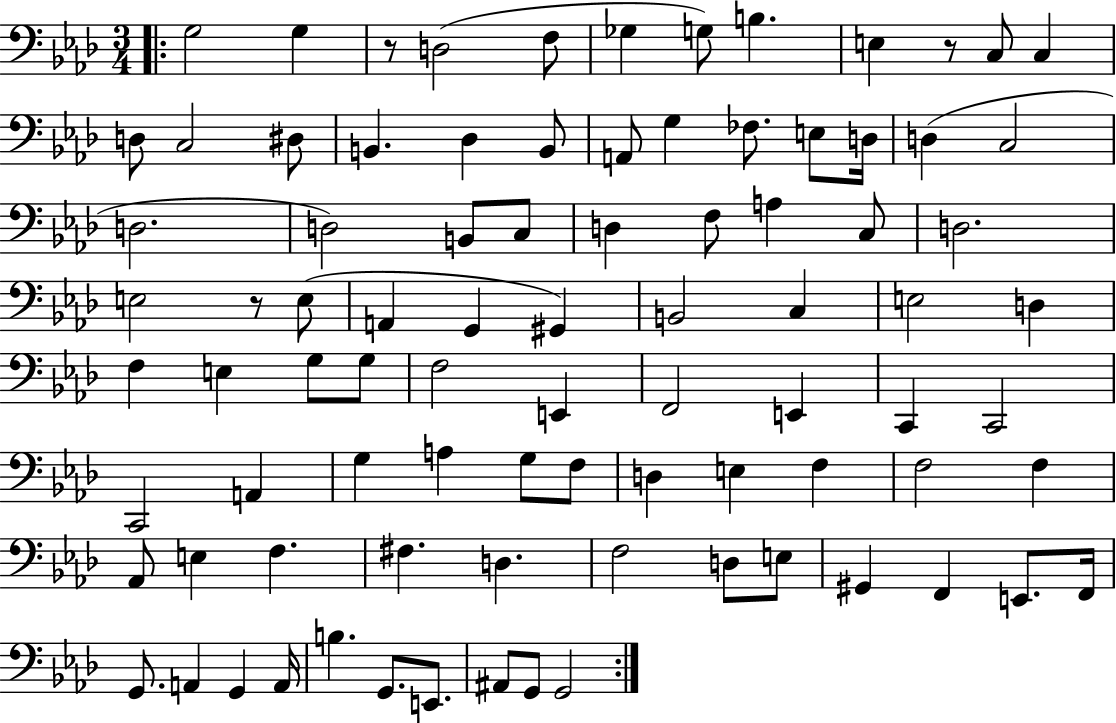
{
  \clef bass
  \numericTimeSignature
  \time 3/4
  \key aes \major
  \repeat volta 2 { \bar ".|:" g2 g4 | r8 d2( f8 | ges4 g8) b4. | e4 r8 c8 c4 | \break d8 c2 dis8 | b,4. des4 b,8 | a,8 g4 fes8. e8 d16 | d4( c2 | \break d2. | d2) b,8 c8 | d4 f8 a4 c8 | d2. | \break e2 r8 e8( | a,4 g,4 gis,4) | b,2 c4 | e2 d4 | \break f4 e4 g8 g8 | f2 e,4 | f,2 e,4 | c,4 c,2 | \break c,2 a,4 | g4 a4 g8 f8 | d4 e4 f4 | f2 f4 | \break aes,8 e4 f4. | fis4. d4. | f2 d8 e8 | gis,4 f,4 e,8. f,16 | \break g,8. a,4 g,4 a,16 | b4. g,8. e,8. | ais,8 g,8 g,2 | }
}